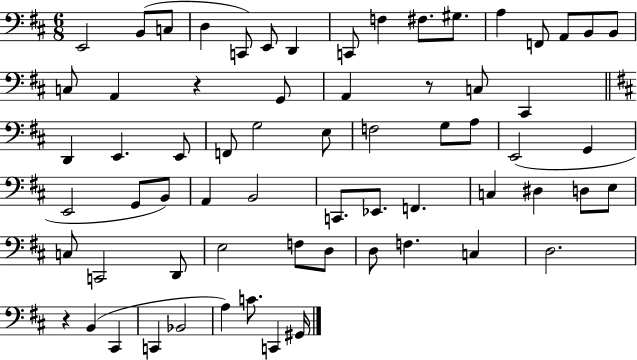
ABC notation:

X:1
T:
M:6/8
L:1/8
K:D clef=bass
E,,4 (B,, =C, | D,2 =C,,) E,, D,,2 | =C,, =F,2 ^F,3/2 ^G,3/2 | A,2 =F,, A,, B,, B,, |
=C, A,,2 z2 G,, | A,,2 z =C, ^C,,2 ||
K:D clef=bass
D,,2 E,,3 E,, | =F,, G,4 E, | =F,4 G, A, | (E,,4 G,,2 |
E,,4 G,, B,,) | A,,2 B,,4 | =C,,3/2 _E,,3/2 =F,,3 | =C,2 ^D,2 =D, E, |
=C, =C,,4 D,, | E,4 =F, D, | D, =F,3 =C,2 | D,6 |
z2 (B,,2 C,,2 | =C,,2 _B,,4 | A,2) =C3/2 =C,,2 ^G,,/2 |]